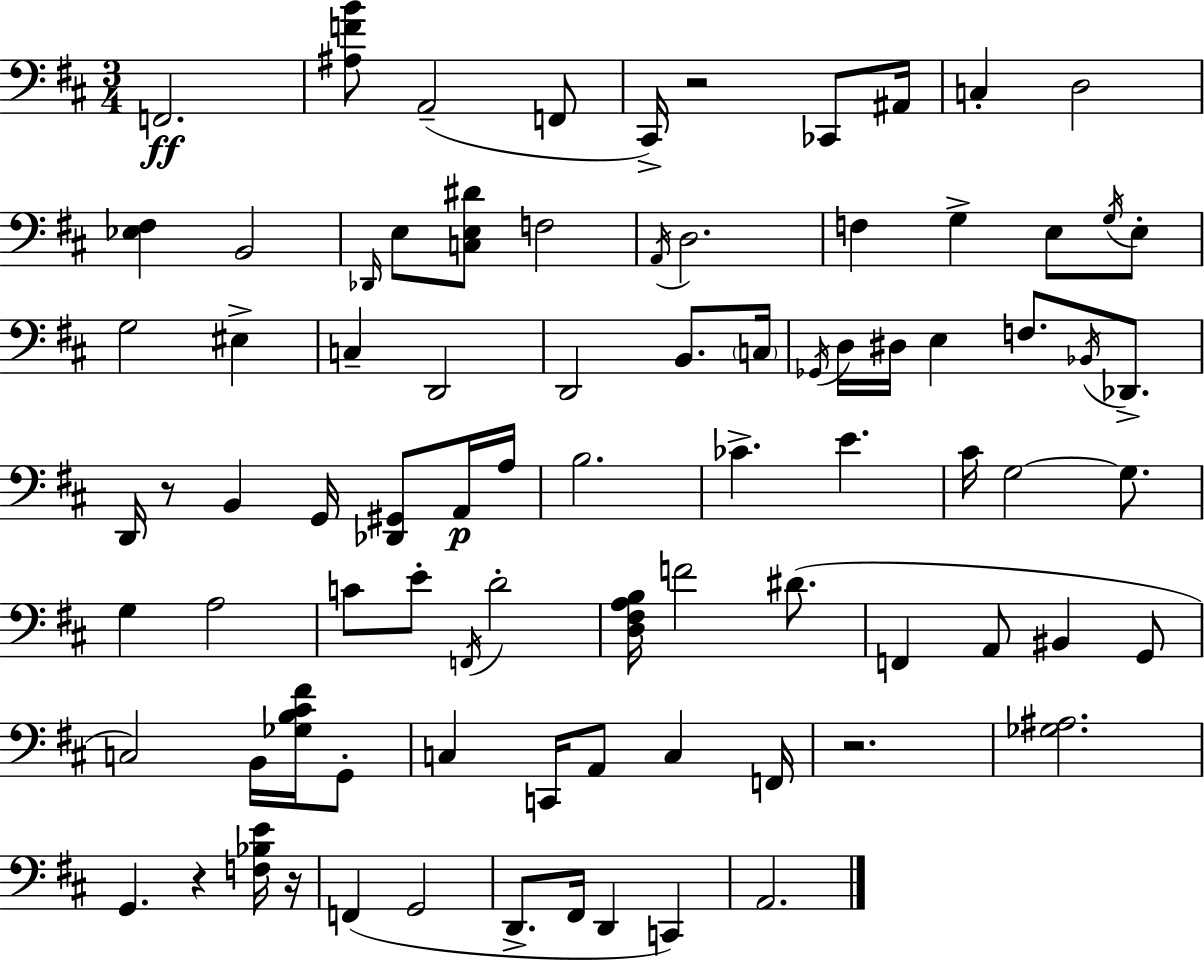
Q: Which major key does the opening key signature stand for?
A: D major